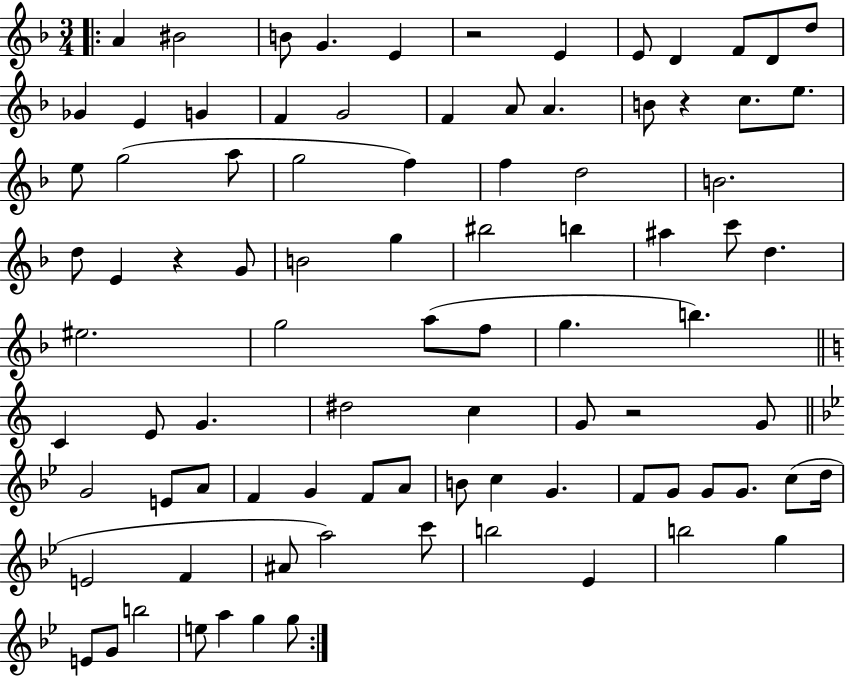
{
  \clef treble
  \numericTimeSignature
  \time 3/4
  \key f \major
  \repeat volta 2 { \bar ".|:" a'4 bis'2 | b'8 g'4. e'4 | r2 e'4 | e'8 d'4 f'8 d'8 d''8 | \break ges'4 e'4 g'4 | f'4 g'2 | f'4 a'8 a'4. | b'8 r4 c''8. e''8. | \break e''8 g''2( a''8 | g''2 f''4) | f''4 d''2 | b'2. | \break d''8 e'4 r4 g'8 | b'2 g''4 | bis''2 b''4 | ais''4 c'''8 d''4. | \break eis''2. | g''2 a''8( f''8 | g''4. b''4.) | \bar "||" \break \key c \major c'4 e'8 g'4. | dis''2 c''4 | g'8 r2 g'8 | \bar "||" \break \key g \minor g'2 e'8 a'8 | f'4 g'4 f'8 a'8 | b'8 c''4 g'4. | f'8 g'8 g'8 g'8. c''8( d''16 | \break e'2 f'4 | ais'8 a''2) c'''8 | b''2 ees'4 | b''2 g''4 | \break e'8 g'8 b''2 | e''8 a''4 g''4 g''8 | }
}